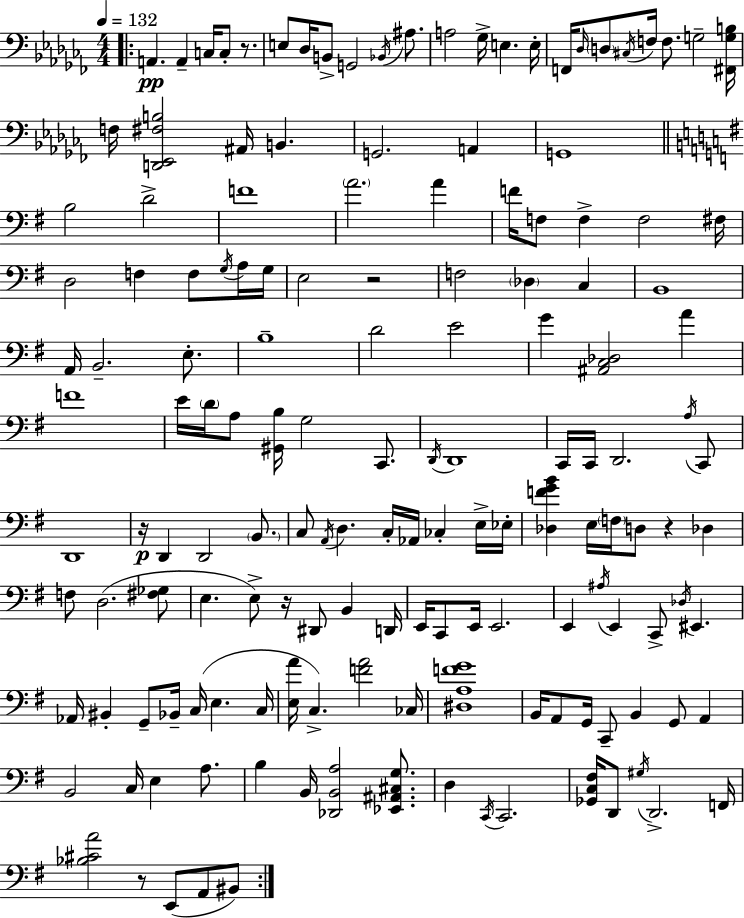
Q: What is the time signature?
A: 4/4